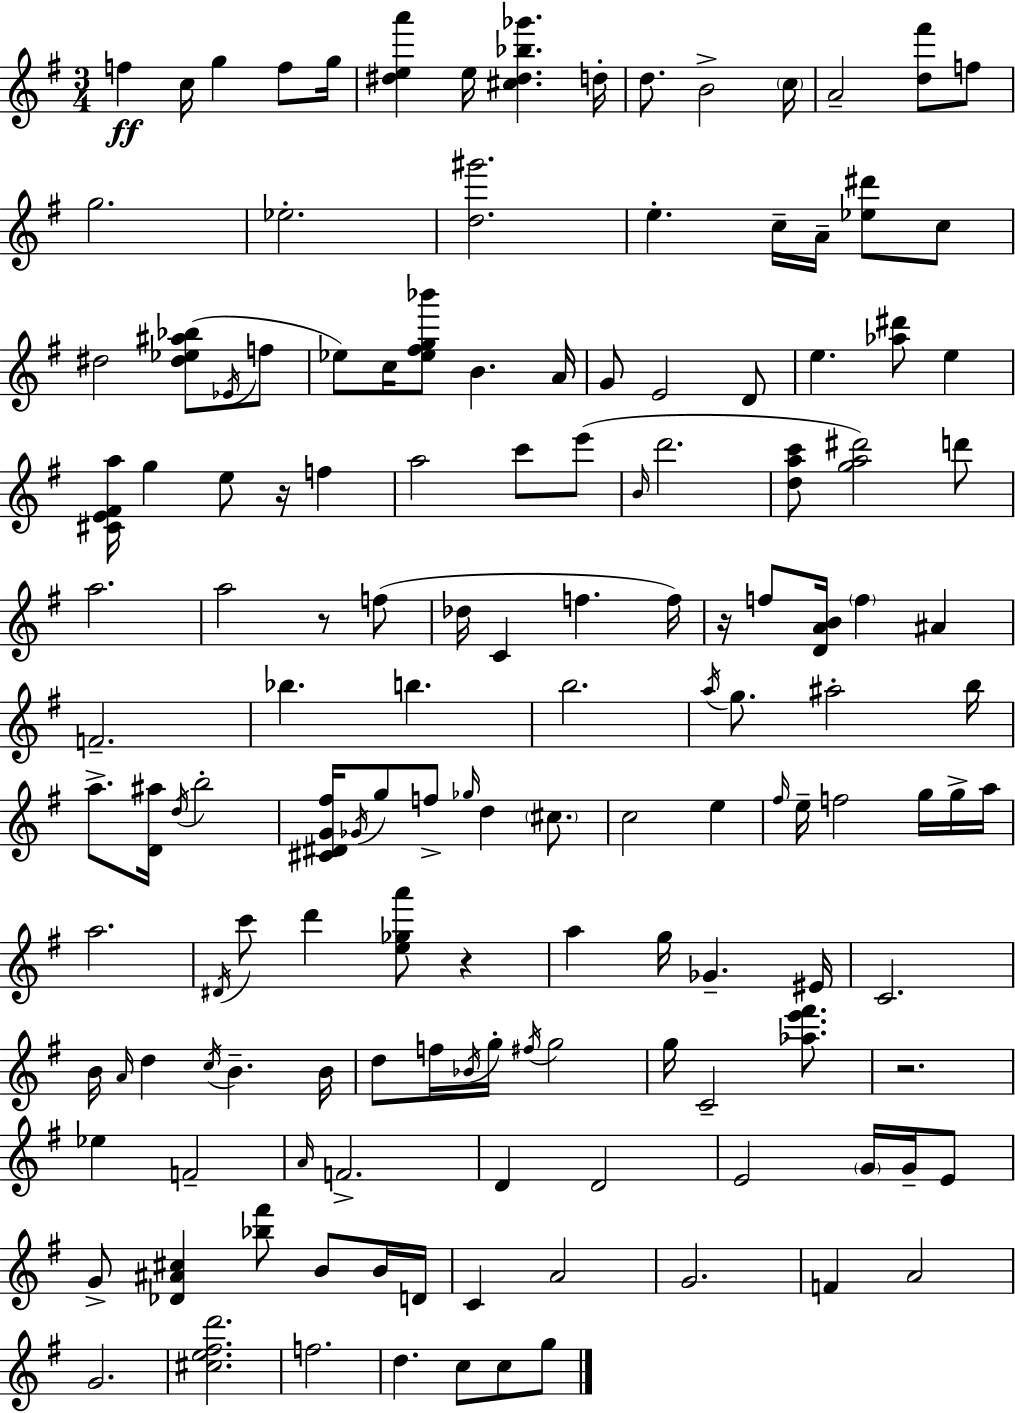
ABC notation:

X:1
T:
M:3/4
L:1/8
K:Em
!ff!=f2 c/2 g2 =f g/2 | [^dea']2 e/2 [^c^d_b_g']3 .=d/2 | d3/2 !accent!B4 c/2 | !tenuto!A4 [df'] =f |
g6 | ._e6 | [d^g']6 | .e3 !tenuto!c/2 !tenuto!A/2 [_e^d'] c |
^d4 ([^d_e^a_b] {/_E/2} =f | _e) c/2 [_efg_b'] =B3 A/2 | G E4 D | e3 [_a^d'] e2 |
[^CEFa]/2 g2 e z/2 =f2 | a4 c' (e' | {B/2} d'6 | [dac'] [ga^d']4) =d' |
a6 | a4 z (=f | _d/2 C2 =f3 =f/2) | z/2 =f [DAB]/2 =f2 ^A2 |
!tenuto!=F6 | _b3 =b3 | b6 | {/a/2} g3/2 .^a4 b/2 |
!accent!a3/2 [D^a]/2 {/d/2} .b4 | [^C^DGf]/2 {/_G/2} =g !accent!=f {_g/2} =d2 ^c3/2 | c4 e2 | {f/2} !tenuto!e/2 =f4 g/2 !accent!g/2 a/2 |
a6 | {/^D/2} c' =d'2 [e_ga'] z2 | a2 g/2 !tenuto!_G3 ^E/2 | C6 |
B/2 {A/2} d2 {/c/2} !tenuto!B3 B/2 | d =f/2 {/_B/2} .g/2 {/^f/2} g4 | g/2 !tenuto!C4 [_ae'f']3/2 | z6 |
_e2 !tenuto!=F4 | {A/2} !accent!=F6 | D2 D4 | E4 G/2 !tenuto!G/2 E |
!accent!G [_D^A^c]2 [_bf'] =B =B/2 =D/2 | C2 A4 | G6 | =F2 A4 |
G6 | [^cefd']6 | =f6 | d3 c c g |]